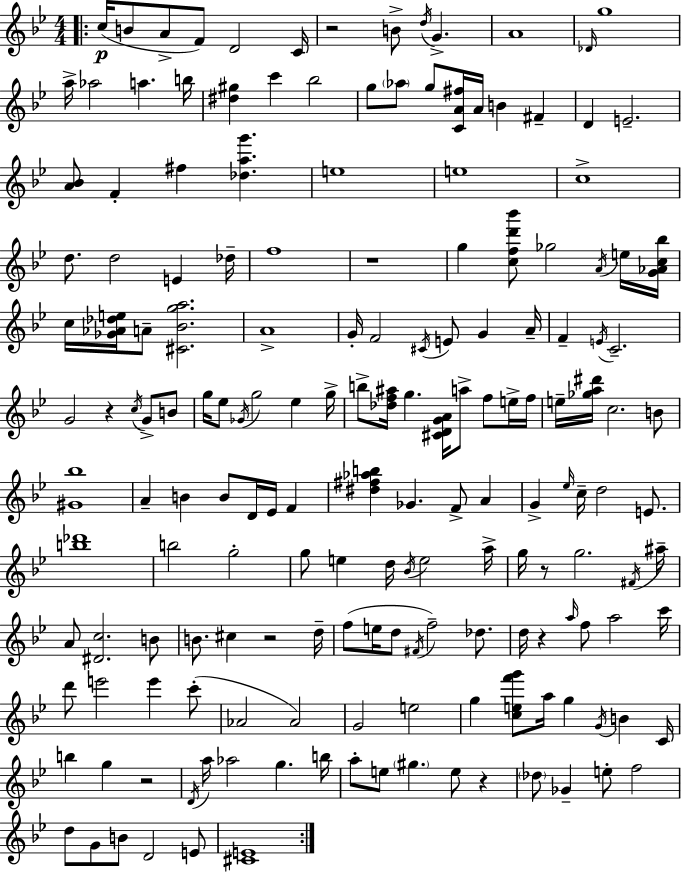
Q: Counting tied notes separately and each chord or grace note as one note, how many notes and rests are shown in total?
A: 172